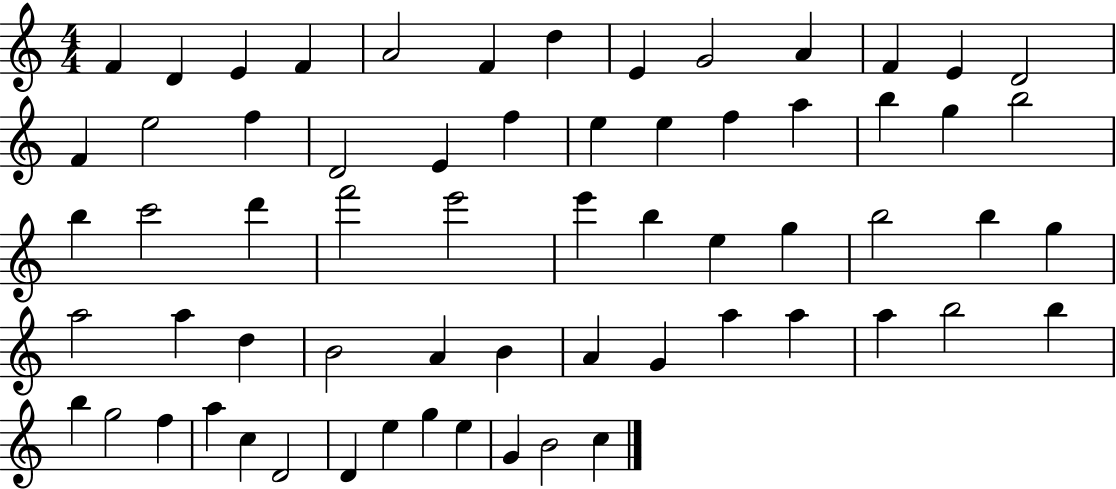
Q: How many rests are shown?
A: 0